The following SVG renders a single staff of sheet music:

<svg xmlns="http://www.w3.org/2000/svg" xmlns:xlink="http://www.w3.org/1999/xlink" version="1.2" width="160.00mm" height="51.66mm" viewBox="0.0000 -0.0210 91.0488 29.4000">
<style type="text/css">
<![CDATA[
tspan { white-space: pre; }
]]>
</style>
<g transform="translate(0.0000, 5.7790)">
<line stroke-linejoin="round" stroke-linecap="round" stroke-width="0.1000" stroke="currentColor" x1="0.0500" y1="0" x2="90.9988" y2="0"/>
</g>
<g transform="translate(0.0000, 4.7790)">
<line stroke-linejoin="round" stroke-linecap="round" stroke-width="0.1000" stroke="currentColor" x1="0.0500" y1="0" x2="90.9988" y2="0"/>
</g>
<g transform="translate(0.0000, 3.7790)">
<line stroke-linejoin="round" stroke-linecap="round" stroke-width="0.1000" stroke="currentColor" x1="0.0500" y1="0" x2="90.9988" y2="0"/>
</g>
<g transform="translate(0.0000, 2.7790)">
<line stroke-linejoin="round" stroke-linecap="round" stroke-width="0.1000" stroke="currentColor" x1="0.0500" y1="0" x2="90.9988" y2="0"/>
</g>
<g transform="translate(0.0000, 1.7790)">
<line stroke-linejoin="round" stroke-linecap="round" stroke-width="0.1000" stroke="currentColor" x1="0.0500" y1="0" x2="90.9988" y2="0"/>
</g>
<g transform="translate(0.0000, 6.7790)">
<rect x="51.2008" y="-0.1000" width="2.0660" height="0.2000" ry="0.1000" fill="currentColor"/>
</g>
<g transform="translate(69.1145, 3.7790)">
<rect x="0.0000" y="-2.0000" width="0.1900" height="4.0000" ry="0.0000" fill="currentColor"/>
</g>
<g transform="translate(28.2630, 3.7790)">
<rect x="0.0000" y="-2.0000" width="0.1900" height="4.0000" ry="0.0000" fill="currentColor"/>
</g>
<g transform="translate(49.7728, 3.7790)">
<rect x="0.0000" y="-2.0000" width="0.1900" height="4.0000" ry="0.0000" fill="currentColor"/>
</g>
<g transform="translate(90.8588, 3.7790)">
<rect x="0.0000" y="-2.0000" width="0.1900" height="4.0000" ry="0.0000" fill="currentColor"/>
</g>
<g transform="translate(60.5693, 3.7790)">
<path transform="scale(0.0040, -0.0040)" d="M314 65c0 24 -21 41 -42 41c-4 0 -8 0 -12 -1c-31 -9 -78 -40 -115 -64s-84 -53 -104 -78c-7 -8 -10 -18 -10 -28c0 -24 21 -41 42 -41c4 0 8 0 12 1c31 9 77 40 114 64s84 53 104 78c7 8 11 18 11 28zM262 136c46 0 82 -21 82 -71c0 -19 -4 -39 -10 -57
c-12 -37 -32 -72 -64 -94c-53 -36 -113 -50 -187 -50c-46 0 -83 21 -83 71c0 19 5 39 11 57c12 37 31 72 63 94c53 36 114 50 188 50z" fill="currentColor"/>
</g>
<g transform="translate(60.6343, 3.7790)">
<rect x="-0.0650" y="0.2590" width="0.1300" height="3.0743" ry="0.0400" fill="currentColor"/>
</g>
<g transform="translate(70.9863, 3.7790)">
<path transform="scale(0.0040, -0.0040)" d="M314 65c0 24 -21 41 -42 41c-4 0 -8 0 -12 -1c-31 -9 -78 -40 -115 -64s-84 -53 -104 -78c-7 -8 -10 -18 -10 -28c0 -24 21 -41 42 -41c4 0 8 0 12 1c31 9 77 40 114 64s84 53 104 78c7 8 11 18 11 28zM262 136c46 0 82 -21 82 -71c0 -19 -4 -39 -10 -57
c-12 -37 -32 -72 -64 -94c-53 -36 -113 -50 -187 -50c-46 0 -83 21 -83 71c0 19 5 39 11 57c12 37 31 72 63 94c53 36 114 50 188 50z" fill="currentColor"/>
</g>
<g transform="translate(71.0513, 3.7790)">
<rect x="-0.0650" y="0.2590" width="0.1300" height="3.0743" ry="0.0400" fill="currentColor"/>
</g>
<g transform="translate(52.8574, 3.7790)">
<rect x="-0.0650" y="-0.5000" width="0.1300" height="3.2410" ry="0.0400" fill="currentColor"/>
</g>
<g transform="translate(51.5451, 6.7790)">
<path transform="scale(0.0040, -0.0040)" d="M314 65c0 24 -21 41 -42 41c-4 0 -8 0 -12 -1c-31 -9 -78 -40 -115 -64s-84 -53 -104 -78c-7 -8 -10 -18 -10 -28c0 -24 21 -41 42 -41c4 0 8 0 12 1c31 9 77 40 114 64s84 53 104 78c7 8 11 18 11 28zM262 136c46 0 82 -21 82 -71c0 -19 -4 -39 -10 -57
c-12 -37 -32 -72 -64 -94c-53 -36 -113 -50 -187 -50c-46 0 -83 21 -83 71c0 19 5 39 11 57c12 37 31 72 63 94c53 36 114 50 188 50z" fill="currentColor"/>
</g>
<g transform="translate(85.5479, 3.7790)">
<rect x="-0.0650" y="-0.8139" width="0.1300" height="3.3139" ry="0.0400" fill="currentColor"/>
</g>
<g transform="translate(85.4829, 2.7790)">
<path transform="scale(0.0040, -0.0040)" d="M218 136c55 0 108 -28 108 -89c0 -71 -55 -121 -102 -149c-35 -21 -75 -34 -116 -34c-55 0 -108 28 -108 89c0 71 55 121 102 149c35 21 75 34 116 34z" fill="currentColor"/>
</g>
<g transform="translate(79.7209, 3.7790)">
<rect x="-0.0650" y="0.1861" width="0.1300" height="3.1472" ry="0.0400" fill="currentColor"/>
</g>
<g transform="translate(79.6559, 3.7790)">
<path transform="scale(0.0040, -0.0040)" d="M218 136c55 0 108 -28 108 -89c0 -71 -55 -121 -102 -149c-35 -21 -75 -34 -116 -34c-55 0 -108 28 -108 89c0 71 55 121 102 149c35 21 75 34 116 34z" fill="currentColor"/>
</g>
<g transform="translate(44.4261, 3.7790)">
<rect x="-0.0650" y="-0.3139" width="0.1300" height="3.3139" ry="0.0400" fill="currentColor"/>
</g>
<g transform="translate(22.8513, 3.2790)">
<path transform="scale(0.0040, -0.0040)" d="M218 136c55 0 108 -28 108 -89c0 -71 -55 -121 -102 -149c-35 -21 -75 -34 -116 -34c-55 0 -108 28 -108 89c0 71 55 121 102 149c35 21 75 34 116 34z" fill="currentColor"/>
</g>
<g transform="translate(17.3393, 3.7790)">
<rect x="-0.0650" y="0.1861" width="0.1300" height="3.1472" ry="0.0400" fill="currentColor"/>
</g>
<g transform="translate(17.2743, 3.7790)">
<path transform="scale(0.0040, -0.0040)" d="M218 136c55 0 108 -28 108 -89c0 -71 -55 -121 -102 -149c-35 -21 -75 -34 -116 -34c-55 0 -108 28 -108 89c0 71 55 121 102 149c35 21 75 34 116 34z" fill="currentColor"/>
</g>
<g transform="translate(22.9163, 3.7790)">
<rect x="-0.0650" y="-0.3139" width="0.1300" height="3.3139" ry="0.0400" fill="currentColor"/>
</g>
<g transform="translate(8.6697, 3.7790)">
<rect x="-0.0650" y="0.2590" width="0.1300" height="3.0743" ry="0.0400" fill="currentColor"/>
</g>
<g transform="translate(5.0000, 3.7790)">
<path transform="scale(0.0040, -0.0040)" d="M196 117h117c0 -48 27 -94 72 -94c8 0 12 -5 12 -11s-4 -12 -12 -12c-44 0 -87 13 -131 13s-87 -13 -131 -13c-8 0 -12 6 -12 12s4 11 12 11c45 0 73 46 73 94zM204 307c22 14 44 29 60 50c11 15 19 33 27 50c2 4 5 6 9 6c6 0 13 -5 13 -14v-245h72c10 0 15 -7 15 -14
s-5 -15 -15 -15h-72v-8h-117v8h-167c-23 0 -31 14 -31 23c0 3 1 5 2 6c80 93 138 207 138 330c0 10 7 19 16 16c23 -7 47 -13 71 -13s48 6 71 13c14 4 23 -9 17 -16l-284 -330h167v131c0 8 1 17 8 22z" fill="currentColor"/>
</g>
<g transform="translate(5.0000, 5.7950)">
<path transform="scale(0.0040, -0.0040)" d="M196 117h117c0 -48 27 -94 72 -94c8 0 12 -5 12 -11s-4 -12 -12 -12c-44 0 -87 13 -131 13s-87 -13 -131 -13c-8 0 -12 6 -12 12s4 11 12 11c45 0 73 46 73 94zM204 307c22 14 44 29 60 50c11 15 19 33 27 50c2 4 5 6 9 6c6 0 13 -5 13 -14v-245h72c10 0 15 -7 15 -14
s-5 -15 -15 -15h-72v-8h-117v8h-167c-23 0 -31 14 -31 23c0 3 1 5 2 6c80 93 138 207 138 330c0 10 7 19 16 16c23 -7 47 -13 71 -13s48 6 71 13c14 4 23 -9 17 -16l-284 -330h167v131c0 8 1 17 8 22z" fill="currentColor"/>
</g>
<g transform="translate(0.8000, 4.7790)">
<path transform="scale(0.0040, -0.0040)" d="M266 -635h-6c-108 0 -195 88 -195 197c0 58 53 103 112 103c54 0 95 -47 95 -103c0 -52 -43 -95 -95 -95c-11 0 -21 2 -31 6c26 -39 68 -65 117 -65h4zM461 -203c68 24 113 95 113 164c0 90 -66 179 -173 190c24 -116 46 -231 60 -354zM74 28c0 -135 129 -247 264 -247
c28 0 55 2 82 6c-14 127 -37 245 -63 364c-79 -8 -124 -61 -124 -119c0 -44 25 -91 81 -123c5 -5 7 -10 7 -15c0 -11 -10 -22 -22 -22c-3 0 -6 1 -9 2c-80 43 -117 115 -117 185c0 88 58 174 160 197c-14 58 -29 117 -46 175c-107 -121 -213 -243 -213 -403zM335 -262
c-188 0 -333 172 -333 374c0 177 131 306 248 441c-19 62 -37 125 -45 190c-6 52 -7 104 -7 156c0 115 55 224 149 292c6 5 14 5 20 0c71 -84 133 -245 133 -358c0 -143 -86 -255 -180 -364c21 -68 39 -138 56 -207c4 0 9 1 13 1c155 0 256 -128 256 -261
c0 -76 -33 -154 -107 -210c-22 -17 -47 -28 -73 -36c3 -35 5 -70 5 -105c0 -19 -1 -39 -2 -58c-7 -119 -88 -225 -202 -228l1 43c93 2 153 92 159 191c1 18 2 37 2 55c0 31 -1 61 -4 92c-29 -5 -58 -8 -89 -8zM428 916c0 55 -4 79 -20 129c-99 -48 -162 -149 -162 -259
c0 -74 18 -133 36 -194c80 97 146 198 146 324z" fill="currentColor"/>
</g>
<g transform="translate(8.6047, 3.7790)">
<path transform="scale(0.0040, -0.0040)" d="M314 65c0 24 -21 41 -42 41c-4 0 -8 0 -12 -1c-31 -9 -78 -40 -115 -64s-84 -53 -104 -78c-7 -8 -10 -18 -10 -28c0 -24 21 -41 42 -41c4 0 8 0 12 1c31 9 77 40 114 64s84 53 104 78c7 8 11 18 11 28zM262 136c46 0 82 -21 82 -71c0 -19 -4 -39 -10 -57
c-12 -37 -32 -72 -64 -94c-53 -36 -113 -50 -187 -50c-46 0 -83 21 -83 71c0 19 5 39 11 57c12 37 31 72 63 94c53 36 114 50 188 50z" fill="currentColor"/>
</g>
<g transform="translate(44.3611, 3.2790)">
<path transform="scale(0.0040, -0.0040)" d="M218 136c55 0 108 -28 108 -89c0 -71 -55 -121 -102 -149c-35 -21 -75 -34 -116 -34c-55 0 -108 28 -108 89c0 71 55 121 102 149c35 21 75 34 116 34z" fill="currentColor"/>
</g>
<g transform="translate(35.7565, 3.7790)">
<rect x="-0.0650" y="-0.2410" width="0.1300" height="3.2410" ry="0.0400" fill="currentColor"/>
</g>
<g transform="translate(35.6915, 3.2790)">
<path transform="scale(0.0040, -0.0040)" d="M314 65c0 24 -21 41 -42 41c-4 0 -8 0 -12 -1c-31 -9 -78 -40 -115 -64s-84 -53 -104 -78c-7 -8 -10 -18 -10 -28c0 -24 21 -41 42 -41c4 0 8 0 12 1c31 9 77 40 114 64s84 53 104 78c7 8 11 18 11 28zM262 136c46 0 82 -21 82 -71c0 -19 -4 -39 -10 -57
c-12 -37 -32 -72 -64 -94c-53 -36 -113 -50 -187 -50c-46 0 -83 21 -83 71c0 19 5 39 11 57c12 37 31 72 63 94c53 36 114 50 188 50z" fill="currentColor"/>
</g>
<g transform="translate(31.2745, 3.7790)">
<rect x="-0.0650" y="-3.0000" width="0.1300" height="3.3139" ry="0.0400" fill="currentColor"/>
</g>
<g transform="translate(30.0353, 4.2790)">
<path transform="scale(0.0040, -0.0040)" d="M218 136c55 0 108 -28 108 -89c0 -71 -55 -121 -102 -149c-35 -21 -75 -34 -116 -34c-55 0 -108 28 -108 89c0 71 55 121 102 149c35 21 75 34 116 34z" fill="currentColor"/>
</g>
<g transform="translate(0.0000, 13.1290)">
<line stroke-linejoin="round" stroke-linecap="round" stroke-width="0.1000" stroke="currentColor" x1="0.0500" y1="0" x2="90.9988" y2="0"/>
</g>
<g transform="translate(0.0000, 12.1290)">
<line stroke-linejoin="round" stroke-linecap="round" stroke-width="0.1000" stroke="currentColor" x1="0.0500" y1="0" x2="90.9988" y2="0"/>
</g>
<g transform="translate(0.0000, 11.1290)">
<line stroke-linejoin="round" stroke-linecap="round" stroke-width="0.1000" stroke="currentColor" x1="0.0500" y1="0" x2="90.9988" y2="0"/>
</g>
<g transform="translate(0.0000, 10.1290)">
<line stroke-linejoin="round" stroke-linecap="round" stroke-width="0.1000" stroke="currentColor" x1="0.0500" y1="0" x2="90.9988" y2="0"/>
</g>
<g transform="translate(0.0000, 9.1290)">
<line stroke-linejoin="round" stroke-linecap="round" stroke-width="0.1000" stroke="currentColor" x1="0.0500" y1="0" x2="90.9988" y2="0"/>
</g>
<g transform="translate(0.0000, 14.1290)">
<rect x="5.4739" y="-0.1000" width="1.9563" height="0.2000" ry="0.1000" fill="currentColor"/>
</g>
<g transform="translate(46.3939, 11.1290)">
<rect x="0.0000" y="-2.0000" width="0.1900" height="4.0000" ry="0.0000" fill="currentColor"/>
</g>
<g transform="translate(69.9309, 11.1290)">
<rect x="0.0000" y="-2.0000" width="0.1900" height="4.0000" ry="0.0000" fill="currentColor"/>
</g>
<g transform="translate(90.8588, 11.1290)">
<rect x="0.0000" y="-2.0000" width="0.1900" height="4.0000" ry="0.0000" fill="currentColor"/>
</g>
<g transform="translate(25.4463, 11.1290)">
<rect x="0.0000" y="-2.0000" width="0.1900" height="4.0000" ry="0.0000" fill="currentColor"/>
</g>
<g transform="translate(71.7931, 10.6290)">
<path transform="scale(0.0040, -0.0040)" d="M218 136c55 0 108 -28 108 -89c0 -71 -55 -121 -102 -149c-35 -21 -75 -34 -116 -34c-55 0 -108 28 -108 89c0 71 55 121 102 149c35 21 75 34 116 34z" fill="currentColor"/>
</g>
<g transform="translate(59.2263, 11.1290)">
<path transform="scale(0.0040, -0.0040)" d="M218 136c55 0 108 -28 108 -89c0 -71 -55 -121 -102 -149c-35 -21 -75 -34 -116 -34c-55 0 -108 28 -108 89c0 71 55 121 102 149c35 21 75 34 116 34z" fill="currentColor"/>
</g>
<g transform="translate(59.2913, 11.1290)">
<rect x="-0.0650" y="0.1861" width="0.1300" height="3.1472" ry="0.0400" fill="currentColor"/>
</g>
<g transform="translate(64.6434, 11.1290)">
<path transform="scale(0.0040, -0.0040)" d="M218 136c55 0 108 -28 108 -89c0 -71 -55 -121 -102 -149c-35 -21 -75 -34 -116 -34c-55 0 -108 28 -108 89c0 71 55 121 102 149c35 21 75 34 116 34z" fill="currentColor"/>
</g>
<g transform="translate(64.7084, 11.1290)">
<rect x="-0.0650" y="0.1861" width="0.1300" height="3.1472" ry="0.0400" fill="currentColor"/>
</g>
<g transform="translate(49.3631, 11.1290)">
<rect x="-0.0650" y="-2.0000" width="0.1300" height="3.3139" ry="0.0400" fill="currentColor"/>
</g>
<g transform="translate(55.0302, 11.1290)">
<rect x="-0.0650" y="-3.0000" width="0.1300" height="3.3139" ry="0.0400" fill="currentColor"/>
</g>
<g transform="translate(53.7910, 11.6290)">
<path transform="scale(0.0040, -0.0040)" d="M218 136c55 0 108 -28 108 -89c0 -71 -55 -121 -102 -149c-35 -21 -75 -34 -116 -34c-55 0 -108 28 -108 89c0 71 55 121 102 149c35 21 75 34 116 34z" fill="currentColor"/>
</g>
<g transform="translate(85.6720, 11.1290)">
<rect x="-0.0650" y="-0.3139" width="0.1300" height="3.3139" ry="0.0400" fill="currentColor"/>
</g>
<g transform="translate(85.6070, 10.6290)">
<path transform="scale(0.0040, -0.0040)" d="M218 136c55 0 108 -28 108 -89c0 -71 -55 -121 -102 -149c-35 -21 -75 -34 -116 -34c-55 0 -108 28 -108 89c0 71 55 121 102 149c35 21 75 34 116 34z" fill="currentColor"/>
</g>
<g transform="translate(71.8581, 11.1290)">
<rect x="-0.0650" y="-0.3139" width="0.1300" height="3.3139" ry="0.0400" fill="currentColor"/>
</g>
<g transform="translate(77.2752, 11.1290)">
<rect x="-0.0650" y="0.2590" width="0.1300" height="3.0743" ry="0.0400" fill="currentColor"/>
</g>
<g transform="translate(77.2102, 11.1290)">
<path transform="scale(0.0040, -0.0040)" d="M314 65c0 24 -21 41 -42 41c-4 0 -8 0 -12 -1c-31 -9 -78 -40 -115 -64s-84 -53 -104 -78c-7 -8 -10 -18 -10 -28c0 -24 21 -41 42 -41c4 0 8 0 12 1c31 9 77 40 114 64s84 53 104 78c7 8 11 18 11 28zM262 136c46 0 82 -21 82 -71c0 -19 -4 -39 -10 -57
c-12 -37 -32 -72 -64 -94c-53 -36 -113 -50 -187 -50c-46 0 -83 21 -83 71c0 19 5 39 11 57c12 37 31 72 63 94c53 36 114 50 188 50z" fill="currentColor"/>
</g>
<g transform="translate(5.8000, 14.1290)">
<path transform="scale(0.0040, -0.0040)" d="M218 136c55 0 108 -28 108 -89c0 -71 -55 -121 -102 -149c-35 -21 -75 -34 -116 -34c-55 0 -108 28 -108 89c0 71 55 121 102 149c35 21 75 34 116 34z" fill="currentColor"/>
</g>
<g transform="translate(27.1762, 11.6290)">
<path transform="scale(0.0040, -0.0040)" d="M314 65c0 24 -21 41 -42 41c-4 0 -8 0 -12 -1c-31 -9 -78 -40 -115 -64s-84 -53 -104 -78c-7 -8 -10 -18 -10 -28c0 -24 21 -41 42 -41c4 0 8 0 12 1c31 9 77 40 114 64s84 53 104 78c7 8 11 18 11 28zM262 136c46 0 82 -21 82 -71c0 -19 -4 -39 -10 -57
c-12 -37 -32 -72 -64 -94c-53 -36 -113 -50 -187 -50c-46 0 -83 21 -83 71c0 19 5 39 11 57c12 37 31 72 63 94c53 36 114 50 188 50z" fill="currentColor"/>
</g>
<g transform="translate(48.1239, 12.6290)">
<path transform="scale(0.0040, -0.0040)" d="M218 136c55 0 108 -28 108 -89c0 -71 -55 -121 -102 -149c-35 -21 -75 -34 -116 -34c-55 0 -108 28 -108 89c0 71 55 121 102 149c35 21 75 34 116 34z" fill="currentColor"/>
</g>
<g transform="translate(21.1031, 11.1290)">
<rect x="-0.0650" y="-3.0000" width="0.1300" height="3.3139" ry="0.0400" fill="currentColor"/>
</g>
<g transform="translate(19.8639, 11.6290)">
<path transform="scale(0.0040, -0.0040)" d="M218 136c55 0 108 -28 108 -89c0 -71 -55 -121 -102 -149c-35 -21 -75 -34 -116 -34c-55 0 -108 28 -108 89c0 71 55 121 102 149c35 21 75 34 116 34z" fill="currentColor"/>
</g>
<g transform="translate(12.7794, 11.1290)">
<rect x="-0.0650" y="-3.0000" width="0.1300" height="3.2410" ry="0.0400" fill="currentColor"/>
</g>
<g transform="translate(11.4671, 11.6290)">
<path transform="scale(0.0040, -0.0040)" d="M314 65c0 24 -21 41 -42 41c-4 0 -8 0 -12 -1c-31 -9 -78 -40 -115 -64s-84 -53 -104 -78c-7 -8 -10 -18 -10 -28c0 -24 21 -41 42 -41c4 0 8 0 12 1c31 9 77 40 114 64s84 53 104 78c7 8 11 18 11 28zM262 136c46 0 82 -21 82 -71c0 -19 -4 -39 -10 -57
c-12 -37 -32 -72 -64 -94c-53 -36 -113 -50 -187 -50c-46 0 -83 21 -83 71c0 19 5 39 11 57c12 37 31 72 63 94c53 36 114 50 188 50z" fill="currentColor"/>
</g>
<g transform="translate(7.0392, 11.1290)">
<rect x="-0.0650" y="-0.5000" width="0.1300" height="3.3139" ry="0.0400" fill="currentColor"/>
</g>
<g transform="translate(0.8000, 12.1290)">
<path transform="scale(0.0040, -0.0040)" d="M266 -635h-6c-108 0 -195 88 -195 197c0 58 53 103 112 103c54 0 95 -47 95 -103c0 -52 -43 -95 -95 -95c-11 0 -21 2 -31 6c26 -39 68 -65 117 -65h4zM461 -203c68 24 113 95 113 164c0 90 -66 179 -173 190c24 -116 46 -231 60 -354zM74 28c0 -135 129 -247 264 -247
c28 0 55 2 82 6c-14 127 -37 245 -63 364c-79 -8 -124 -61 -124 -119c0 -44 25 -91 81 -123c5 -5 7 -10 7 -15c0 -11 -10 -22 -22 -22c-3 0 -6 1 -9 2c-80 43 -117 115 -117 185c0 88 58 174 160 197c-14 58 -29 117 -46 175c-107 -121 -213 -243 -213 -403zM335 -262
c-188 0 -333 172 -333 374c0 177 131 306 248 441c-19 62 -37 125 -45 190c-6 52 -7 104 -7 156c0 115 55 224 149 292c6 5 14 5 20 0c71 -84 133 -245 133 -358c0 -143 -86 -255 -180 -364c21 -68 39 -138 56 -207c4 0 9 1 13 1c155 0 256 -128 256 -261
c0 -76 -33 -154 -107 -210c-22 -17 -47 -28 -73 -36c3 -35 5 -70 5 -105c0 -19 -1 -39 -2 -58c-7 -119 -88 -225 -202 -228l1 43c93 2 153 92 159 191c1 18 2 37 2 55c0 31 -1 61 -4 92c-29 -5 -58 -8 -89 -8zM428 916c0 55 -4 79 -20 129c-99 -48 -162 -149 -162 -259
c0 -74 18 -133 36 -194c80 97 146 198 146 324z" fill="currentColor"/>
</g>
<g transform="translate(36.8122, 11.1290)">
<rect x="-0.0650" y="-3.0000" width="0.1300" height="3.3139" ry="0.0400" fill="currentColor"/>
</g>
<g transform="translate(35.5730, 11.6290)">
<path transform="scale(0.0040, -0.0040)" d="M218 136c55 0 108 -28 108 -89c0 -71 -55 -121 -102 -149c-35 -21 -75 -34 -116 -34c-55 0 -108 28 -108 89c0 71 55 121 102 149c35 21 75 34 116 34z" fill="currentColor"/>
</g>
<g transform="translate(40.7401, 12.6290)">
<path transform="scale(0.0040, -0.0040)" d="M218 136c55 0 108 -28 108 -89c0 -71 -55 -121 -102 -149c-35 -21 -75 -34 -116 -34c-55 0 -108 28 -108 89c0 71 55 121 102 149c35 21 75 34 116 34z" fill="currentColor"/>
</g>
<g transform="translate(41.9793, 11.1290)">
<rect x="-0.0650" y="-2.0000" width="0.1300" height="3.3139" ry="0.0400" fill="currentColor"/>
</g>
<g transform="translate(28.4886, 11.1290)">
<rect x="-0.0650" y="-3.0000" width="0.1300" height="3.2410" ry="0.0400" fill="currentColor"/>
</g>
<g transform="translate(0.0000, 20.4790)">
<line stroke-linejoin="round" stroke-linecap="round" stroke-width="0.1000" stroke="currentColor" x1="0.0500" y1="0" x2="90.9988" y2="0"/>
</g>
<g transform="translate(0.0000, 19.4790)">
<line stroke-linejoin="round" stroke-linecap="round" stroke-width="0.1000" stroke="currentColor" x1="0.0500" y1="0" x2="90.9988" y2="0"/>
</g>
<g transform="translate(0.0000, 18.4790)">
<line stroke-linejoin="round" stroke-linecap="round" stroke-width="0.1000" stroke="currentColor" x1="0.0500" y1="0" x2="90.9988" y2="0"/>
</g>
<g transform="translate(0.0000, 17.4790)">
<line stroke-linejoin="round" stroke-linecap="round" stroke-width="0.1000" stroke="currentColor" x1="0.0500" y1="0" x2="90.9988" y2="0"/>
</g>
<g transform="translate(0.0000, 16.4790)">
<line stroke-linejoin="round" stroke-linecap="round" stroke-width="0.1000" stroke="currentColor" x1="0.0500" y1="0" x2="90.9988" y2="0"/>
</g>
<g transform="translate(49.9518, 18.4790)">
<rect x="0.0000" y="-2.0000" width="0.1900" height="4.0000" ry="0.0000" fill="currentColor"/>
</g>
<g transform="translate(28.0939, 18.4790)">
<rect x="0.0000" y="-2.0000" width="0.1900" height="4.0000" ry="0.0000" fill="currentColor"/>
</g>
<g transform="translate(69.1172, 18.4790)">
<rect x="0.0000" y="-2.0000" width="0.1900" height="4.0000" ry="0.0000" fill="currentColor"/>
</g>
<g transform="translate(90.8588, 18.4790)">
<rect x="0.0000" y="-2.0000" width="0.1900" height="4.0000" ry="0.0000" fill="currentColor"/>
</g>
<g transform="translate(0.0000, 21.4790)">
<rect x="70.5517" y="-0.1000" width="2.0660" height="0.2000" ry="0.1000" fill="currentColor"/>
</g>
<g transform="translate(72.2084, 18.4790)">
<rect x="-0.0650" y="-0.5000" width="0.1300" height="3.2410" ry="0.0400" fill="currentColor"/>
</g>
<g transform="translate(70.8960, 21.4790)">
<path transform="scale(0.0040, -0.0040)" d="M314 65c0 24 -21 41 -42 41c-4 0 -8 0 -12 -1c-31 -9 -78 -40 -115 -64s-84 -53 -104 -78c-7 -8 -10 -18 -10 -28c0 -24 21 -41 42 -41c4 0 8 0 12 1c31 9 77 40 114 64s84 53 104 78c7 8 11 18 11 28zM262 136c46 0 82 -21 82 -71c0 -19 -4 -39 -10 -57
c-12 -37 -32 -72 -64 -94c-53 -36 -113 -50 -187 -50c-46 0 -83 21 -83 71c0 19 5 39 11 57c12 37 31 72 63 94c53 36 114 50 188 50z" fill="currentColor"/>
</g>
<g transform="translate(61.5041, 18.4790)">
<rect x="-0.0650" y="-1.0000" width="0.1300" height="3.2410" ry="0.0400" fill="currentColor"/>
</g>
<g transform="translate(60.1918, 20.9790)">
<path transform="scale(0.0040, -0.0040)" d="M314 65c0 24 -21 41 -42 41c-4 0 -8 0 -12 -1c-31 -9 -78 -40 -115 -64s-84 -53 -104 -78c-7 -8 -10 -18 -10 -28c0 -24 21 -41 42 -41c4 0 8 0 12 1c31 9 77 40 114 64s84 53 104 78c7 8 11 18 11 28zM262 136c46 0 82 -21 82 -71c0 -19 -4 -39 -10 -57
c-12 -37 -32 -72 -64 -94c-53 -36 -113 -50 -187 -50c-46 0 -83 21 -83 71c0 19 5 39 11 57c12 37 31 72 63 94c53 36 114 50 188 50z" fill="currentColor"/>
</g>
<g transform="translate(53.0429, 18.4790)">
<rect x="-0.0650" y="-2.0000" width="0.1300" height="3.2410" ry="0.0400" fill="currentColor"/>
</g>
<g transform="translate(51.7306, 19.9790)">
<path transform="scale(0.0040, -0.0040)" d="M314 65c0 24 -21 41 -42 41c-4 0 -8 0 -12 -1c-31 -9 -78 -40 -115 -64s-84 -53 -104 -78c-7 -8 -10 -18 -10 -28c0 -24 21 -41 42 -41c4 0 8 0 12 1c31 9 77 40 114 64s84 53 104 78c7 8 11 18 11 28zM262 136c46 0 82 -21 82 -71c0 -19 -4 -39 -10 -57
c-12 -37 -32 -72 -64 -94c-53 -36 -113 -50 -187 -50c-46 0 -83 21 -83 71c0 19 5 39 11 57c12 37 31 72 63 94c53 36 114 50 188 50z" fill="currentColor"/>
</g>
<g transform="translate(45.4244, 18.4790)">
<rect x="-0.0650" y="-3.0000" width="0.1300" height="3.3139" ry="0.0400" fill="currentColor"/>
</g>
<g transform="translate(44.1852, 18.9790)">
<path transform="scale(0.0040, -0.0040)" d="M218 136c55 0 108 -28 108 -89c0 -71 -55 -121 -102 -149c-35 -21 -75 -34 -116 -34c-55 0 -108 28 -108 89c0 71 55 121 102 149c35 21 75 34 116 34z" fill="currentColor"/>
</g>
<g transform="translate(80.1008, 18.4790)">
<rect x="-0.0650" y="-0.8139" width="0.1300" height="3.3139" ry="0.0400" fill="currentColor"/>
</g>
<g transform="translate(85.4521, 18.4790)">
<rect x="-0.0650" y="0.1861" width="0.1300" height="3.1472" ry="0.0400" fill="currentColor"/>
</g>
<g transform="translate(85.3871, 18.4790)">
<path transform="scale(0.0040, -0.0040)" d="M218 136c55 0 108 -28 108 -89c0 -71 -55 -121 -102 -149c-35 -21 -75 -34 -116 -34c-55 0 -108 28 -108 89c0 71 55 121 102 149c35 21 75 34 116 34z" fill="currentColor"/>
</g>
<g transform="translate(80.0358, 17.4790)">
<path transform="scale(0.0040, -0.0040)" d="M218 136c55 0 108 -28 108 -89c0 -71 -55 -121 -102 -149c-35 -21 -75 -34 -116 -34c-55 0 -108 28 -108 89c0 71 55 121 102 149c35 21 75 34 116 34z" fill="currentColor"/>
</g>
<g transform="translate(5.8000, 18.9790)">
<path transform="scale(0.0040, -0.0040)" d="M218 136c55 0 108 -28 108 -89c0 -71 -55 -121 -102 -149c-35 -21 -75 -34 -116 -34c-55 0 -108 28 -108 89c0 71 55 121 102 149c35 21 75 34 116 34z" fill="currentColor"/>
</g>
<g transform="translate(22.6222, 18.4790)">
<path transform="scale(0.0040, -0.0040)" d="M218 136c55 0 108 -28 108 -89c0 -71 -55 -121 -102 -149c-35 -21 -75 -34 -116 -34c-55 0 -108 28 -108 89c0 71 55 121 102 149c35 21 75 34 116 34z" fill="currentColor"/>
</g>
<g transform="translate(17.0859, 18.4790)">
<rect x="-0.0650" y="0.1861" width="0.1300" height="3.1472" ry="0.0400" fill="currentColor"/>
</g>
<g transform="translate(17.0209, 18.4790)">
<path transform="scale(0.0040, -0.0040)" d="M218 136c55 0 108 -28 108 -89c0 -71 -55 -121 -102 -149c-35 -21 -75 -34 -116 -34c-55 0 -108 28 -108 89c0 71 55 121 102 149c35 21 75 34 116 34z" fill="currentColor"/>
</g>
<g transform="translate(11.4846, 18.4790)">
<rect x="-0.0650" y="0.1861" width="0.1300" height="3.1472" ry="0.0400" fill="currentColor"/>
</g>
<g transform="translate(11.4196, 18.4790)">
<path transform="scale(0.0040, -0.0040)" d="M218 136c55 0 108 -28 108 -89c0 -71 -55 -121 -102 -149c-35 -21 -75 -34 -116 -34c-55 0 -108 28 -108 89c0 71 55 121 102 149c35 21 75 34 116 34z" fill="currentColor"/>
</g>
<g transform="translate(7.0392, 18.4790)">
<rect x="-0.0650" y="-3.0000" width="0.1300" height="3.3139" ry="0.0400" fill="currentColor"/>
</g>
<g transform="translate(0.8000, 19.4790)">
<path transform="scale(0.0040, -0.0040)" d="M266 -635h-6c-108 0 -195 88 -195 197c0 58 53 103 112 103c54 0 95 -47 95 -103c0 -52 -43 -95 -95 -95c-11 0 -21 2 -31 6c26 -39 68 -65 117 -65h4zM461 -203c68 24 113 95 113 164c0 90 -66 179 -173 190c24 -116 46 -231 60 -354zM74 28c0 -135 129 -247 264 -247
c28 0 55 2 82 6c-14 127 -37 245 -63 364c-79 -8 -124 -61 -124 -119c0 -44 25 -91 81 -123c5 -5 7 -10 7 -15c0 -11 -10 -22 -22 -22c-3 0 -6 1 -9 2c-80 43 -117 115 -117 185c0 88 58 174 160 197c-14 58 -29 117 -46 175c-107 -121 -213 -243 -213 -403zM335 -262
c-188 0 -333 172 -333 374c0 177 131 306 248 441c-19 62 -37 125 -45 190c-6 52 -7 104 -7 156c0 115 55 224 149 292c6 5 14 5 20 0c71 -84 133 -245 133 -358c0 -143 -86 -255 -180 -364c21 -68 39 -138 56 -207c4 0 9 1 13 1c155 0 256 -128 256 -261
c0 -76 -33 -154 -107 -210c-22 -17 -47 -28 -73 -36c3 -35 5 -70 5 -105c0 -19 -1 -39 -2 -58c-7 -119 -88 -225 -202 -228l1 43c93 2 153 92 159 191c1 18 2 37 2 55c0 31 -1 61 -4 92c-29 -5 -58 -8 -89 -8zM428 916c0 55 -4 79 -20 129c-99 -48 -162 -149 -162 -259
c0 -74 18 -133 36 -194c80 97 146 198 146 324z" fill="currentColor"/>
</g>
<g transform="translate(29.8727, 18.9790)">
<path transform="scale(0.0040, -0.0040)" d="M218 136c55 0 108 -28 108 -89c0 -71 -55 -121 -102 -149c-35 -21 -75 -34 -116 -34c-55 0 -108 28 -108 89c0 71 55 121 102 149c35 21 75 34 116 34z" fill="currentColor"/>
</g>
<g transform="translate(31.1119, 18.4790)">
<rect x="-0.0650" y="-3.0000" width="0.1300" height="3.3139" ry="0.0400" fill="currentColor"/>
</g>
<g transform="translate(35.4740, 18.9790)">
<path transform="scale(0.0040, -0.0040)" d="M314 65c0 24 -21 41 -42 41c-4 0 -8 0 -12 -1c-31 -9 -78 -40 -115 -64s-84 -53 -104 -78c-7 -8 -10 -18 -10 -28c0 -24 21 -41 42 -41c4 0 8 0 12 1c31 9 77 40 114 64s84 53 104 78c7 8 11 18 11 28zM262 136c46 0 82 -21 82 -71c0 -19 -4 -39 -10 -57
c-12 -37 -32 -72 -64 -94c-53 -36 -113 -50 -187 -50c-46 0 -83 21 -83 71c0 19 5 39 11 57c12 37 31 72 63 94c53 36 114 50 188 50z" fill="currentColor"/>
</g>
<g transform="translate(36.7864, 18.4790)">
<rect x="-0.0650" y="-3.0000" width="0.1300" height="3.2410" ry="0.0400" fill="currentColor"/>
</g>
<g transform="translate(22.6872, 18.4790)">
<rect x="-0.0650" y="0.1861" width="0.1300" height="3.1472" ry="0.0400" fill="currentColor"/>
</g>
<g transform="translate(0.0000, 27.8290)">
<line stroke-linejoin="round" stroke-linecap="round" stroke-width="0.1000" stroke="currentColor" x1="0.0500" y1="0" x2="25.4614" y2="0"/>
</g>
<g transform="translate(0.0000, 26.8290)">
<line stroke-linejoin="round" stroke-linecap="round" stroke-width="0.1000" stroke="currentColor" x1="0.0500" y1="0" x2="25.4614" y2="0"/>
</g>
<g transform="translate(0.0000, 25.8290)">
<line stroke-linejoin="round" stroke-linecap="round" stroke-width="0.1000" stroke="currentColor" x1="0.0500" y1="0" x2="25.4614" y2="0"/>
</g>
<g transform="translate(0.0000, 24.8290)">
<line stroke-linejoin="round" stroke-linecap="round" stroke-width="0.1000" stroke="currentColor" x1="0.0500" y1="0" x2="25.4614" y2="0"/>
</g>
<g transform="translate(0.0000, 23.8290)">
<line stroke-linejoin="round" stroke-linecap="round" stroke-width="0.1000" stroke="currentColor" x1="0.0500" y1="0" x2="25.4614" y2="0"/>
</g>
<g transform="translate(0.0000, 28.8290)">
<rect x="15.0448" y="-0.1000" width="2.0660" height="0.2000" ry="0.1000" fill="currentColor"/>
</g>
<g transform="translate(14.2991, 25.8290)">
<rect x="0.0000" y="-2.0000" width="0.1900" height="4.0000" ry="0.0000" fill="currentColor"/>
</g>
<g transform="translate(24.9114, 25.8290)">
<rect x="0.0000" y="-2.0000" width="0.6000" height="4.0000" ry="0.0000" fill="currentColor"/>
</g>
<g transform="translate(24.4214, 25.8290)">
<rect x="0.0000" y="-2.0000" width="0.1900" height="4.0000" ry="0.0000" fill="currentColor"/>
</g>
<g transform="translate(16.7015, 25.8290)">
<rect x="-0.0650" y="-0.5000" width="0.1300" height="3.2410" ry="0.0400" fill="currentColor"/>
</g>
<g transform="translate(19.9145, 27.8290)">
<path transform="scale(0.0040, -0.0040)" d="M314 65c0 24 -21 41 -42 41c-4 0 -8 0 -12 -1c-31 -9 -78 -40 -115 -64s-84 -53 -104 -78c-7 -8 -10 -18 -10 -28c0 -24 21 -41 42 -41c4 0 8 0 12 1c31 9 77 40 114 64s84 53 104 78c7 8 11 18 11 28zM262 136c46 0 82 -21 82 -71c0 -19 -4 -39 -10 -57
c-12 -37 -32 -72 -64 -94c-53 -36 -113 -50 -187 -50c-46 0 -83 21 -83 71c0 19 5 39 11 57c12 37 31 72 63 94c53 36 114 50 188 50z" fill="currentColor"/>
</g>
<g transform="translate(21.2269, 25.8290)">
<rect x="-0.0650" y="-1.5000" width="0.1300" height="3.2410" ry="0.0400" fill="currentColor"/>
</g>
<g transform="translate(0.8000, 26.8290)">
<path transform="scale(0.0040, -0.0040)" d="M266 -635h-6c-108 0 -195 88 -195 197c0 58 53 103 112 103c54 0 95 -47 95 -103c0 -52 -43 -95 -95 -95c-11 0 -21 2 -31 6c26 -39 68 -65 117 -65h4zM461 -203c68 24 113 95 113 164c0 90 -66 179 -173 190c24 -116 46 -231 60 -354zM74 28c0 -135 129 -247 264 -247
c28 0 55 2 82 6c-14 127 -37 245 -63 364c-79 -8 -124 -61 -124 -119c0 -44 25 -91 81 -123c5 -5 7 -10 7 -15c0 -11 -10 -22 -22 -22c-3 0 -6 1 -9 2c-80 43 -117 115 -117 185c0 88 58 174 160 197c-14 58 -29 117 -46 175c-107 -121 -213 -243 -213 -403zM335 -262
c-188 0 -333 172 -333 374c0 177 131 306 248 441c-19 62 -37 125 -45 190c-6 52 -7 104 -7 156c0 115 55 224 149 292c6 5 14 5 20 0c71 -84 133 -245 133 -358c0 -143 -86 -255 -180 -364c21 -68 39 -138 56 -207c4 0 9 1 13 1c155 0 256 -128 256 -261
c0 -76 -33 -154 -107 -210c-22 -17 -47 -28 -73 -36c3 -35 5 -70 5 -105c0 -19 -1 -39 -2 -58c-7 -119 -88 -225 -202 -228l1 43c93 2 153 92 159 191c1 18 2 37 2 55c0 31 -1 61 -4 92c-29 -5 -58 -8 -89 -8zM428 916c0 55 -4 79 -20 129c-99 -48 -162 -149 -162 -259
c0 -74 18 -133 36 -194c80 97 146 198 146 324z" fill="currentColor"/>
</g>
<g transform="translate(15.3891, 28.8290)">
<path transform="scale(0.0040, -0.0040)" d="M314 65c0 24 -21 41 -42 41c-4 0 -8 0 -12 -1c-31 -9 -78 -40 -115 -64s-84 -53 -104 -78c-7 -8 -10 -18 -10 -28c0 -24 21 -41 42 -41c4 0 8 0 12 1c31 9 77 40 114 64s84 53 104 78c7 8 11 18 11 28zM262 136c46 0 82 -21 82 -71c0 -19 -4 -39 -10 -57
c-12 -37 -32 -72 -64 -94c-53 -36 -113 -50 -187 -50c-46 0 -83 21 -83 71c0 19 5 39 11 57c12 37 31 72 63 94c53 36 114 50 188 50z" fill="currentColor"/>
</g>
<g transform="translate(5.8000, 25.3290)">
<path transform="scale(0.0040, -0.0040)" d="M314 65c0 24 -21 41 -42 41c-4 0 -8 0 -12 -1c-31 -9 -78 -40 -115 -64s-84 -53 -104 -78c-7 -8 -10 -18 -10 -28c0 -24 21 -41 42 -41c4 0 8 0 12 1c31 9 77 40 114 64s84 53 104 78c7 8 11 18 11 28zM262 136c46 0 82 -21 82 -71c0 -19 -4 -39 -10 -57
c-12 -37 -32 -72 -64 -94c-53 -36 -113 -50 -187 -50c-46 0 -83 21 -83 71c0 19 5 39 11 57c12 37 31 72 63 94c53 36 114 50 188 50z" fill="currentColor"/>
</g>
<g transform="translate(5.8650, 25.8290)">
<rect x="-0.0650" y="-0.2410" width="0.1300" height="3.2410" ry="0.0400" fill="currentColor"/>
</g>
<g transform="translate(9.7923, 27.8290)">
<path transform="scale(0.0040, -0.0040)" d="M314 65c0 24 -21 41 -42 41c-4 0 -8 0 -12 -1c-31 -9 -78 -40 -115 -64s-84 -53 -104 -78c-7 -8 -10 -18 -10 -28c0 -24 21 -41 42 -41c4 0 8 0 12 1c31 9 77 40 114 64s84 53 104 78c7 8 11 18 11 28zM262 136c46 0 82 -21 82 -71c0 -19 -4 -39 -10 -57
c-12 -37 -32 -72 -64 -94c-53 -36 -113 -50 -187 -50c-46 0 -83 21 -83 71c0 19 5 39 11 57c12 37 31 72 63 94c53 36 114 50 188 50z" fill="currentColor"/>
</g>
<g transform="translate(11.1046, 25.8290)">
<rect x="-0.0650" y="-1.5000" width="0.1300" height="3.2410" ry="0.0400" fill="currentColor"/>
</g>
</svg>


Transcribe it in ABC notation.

X:1
T:
M:4/4
L:1/8
K:C
B4 B2 c2 | A2 c4 c2 | C4 B4 | B4 B2 d2 |
C2 A4 A2 | A4 A2 F2 | F2 A2 B2 B2 | c2 B4 c2 |
A2 B2 B2 B2 | A2 A4 A2 | F4 D4 | C4 d2 B2 |
c4 E4 | C4 E4 |]